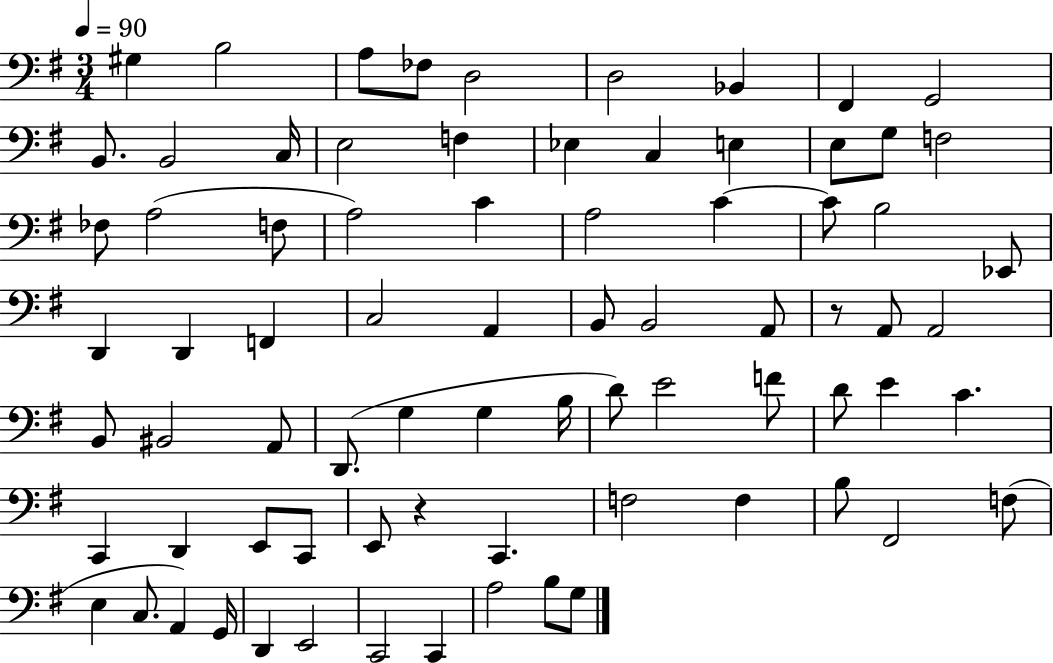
G#3/q B3/h A3/e Fb3/e D3/h D3/h Bb2/q F#2/q G2/h B2/e. B2/h C3/s E3/h F3/q Eb3/q C3/q E3/q E3/e G3/e F3/h Fb3/e A3/h F3/e A3/h C4/q A3/h C4/q C4/e B3/h Eb2/e D2/q D2/q F2/q C3/h A2/q B2/e B2/h A2/e R/e A2/e A2/h B2/e B#2/h A2/e D2/e. G3/q G3/q B3/s D4/e E4/h F4/e D4/e E4/q C4/q. C2/q D2/q E2/e C2/e E2/e R/q C2/q. F3/h F3/q B3/e F#2/h F3/e E3/q C3/e. A2/q G2/s D2/q E2/h C2/h C2/q A3/h B3/e G3/e